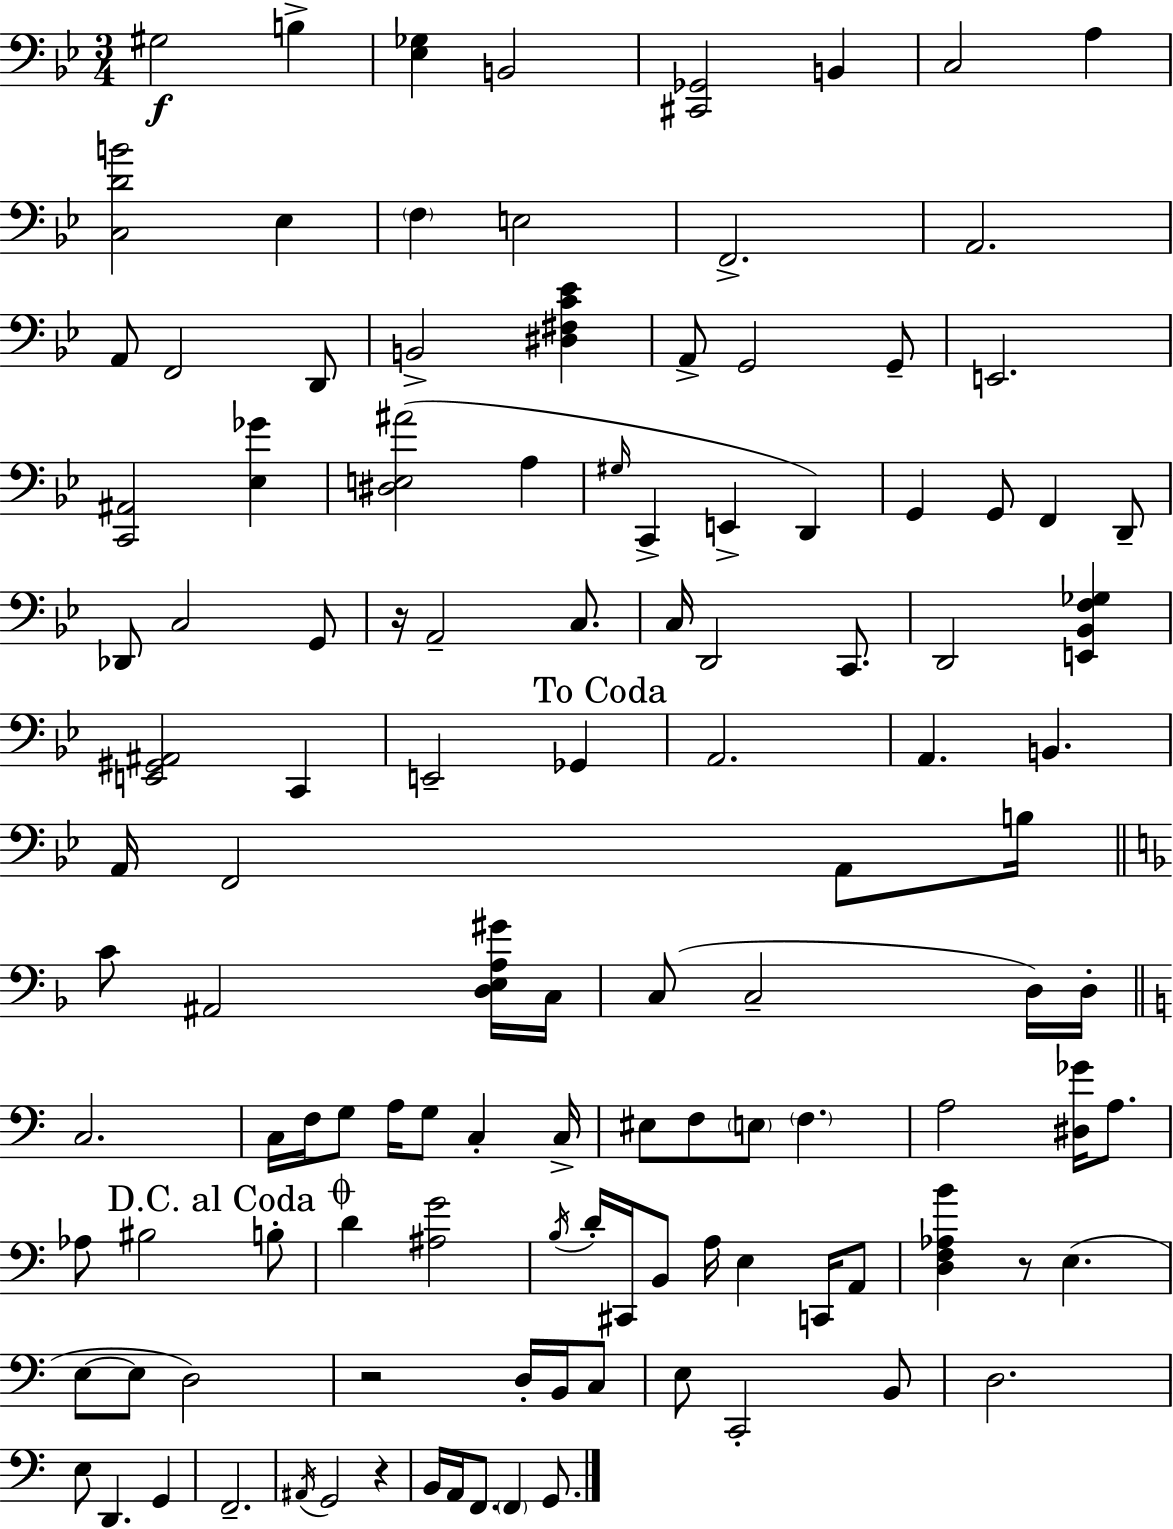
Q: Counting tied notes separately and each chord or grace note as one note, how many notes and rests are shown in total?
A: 119